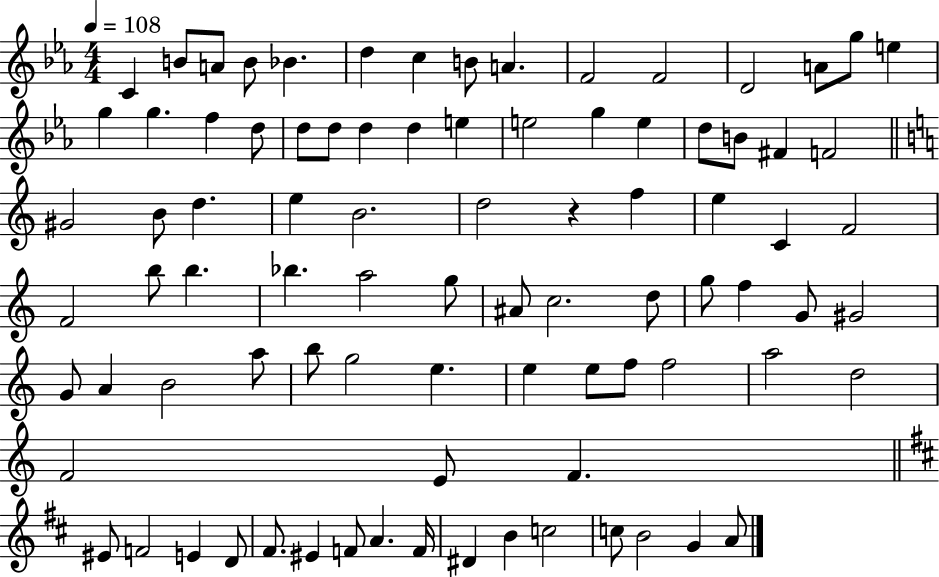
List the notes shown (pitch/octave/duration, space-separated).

C4/q B4/e A4/e B4/e Bb4/q. D5/q C5/q B4/e A4/q. F4/h F4/h D4/h A4/e G5/e E5/q G5/q G5/q. F5/q D5/e D5/e D5/e D5/q D5/q E5/q E5/h G5/q E5/q D5/e B4/e F#4/q F4/h G#4/h B4/e D5/q. E5/q B4/h. D5/h R/q F5/q E5/q C4/q F4/h F4/h B5/e B5/q. Bb5/q. A5/h G5/e A#4/e C5/h. D5/e G5/e F5/q G4/e G#4/h G4/e A4/q B4/h A5/e B5/e G5/h E5/q. E5/q E5/e F5/e F5/h A5/h D5/h F4/h E4/e F4/q. E#4/e F4/h E4/q D4/e F#4/e. E#4/q F4/e A4/q. F4/s D#4/q B4/q C5/h C5/e B4/h G4/q A4/e